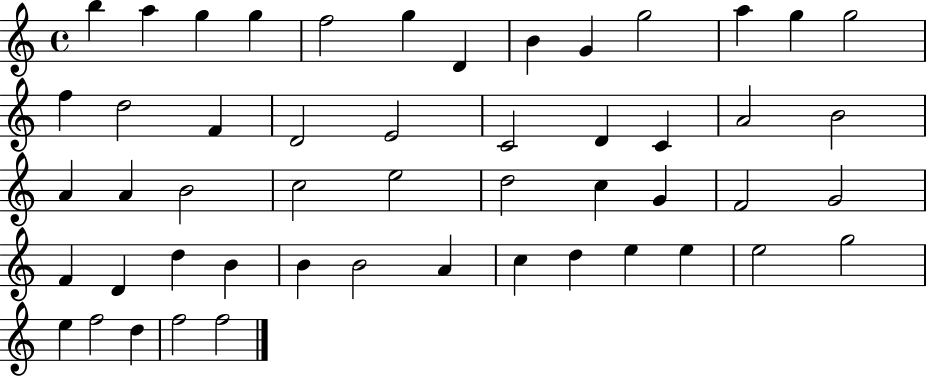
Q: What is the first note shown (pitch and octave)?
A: B5